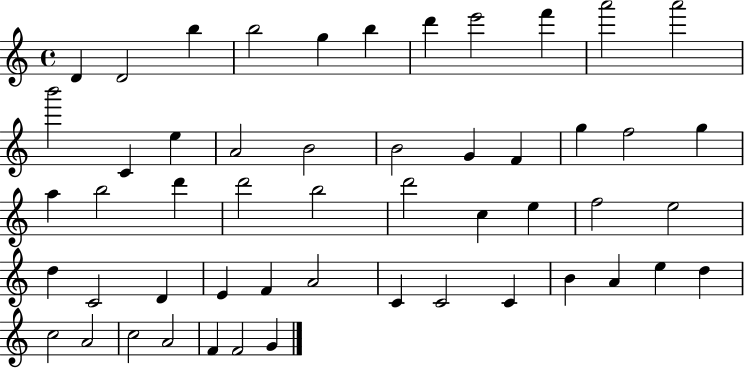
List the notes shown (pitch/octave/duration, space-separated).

D4/q D4/h B5/q B5/h G5/q B5/q D6/q E6/h F6/q A6/h A6/h B6/h C4/q E5/q A4/h B4/h B4/h G4/q F4/q G5/q F5/h G5/q A5/q B5/h D6/q D6/h B5/h D6/h C5/q E5/q F5/h E5/h D5/q C4/h D4/q E4/q F4/q A4/h C4/q C4/h C4/q B4/q A4/q E5/q D5/q C5/h A4/h C5/h A4/h F4/q F4/h G4/q